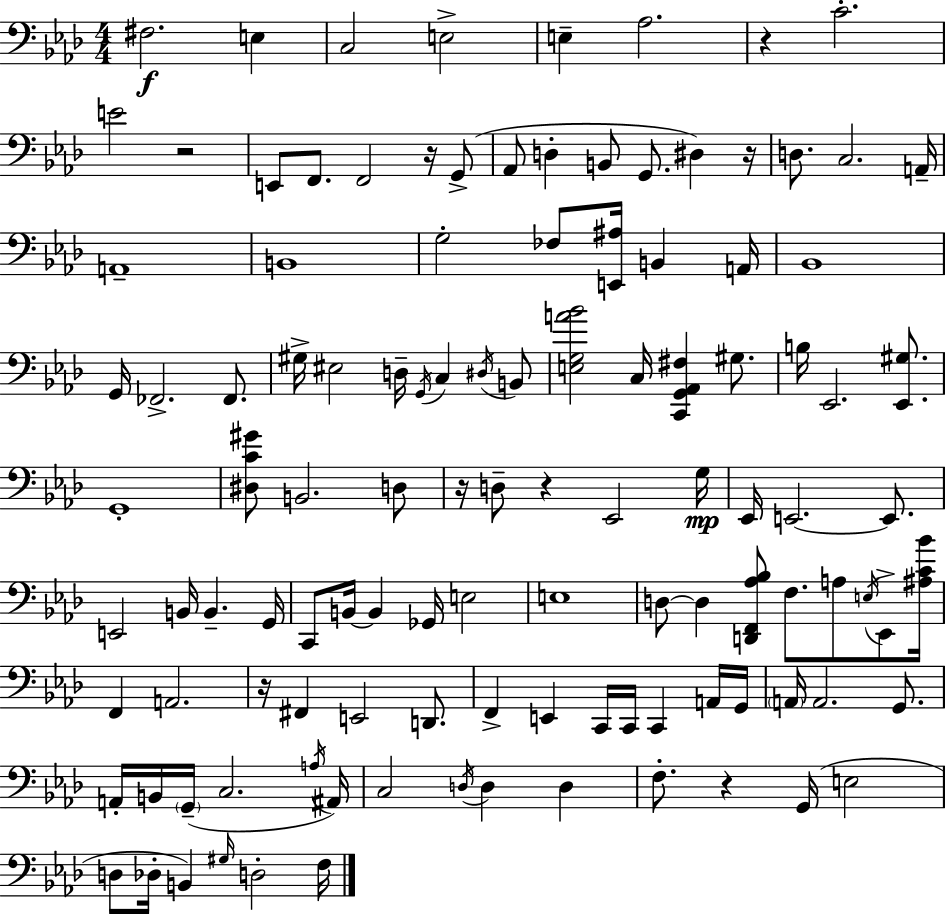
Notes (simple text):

F#3/h. E3/q C3/h E3/h E3/q Ab3/h. R/q C4/h. E4/h R/h E2/e F2/e. F2/h R/s G2/e Ab2/e D3/q B2/e G2/e. D#3/q R/s D3/e. C3/h. A2/s A2/w B2/w G3/h Fb3/e [E2,A#3]/s B2/q A2/s Bb2/w G2/s Fb2/h. Fb2/e. G#3/s E#3/h D3/s {G2/s} C3/q {D#3/s} B2/e [E3,G3,A4,Bb4]/h C3/s [C2,G2,Ab2,F#3]/q G#3/e. B3/s Eb2/h. [Eb2,G#3]/e. G2/w [D#3,C4,G#4]/e B2/h. D3/e R/s D3/e R/q Eb2/h G3/s Eb2/s E2/h. E2/e. E2/h B2/s B2/q. G2/s C2/e B2/s B2/q Gb2/s E3/h E3/w D3/e D3/q [D2,F2,Ab3,Bb3]/e F3/e. A3/e {E3/s} Eb2/e [A#3,C4,Bb4]/s F2/q A2/h. R/s F#2/q E2/h D2/e. F2/q E2/q C2/s C2/s C2/q A2/s G2/s A2/s A2/h. G2/e. A2/s B2/s G2/s C3/h. {A3/s} A#2/s C3/h {D3/s} D3/q D3/q F3/e. R/q G2/s E3/h D3/e Db3/s B2/q {G#3/s} D3/h F3/s